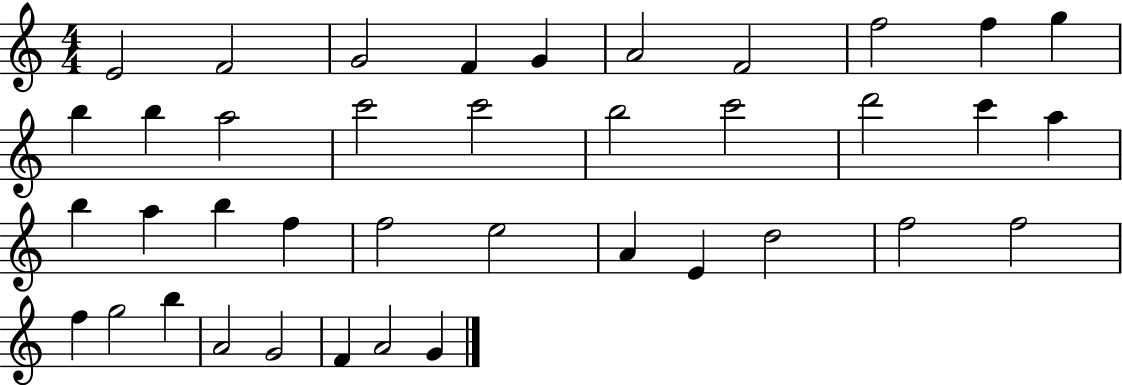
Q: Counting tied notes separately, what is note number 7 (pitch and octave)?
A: F4